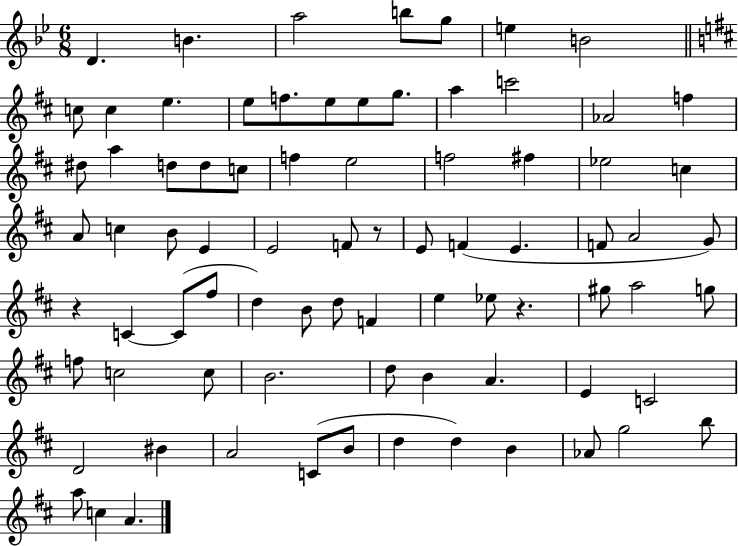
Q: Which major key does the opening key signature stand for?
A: Bb major